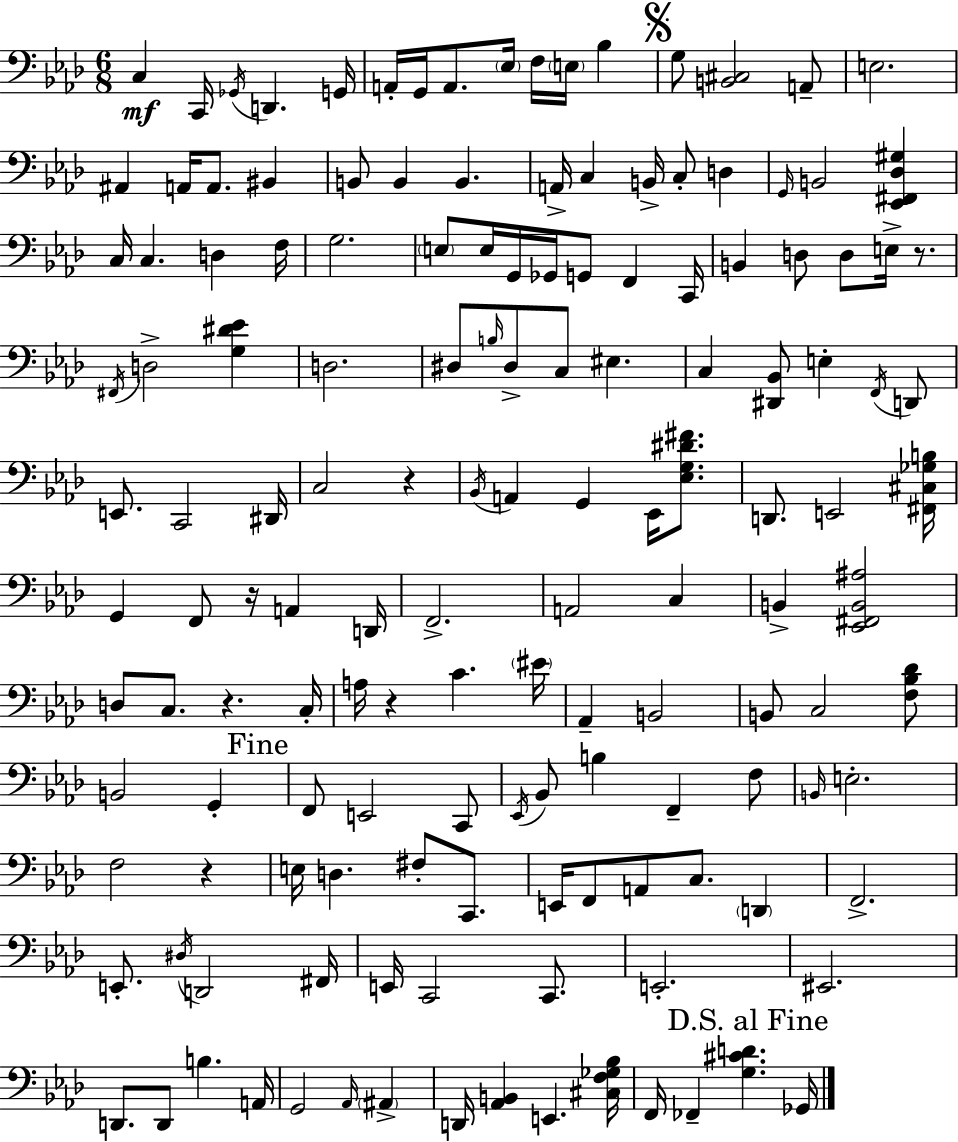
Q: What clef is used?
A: bass